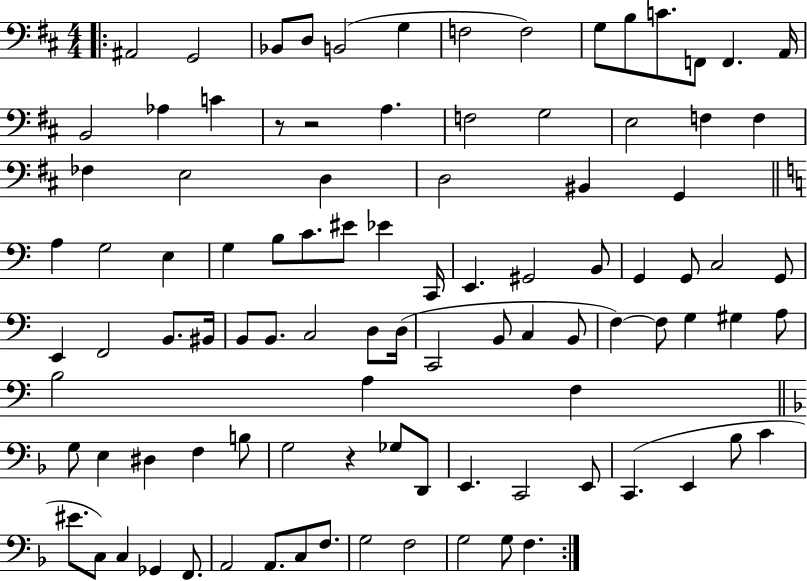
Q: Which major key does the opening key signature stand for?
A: D major